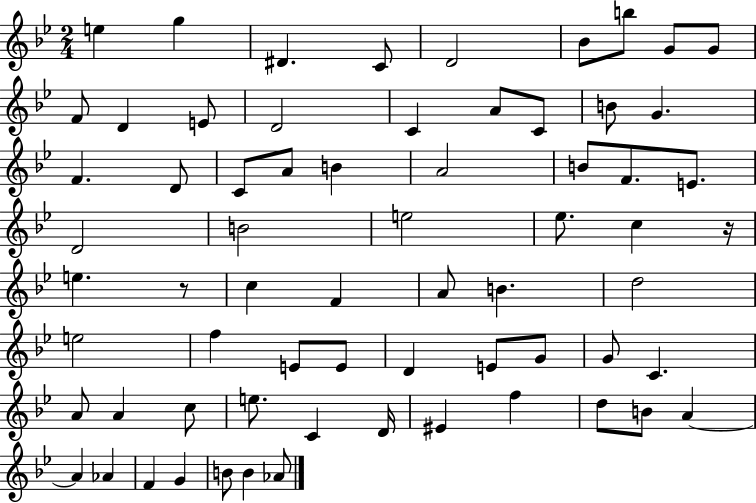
E5/q G5/q D#4/q. C4/e D4/h Bb4/e B5/e G4/e G4/e F4/e D4/q E4/e D4/h C4/q A4/e C4/e B4/e G4/q. F4/q. D4/e C4/e A4/e B4/q A4/h B4/e F4/e. E4/e. D4/h B4/h E5/h Eb5/e. C5/q R/s E5/q. R/e C5/q F4/q A4/e B4/q. D5/h E5/h F5/q E4/e E4/e D4/q E4/e G4/e G4/e C4/q. A4/e A4/q C5/e E5/e. C4/q D4/s E#4/q F5/q D5/e B4/e A4/q A4/q Ab4/q F4/q G4/q B4/e B4/q Ab4/e